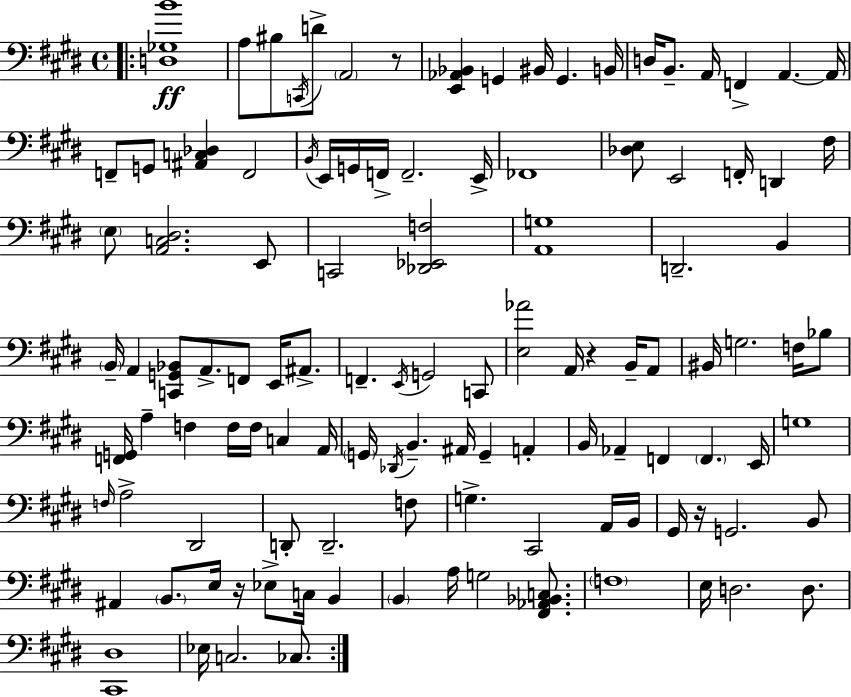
X:1
T:
M:C
L:1/8
K:E clef=bass
|: !ff![=D,_G,B]8 | A, ^B, {/=C,,/2} !accent!=D A,,4 z | [E,,_A,,_B,,]2 =G,,2 ^B,,/2 =G,,3 =B,,/2 | =D,/2 !tenuto!B,,3/2 A,,/2 !accent!=F,,2 A,,3- A,,/2 |
!tenuto!=F,, =G,, [^A,,=C,_D,]2 =F,,4 | {/B,,/2} E,,/2 =G,,/2 !accent!=F,,/2 !tenuto!=F,,6 !accent!E,,/2 | _F,,8 | [_D,E,] E,,4 .=F,,/2 =D,,2 ^F,/2 |
E, [A,,=C,D,]6 E,, | =C,,4 [_D,,_E,,=F,]4 | [A,,=G,]8 | !tenuto!=D,,6 B,,2 |
!tenuto!B,,/2 A,,2 [=C,,=G,,_B,,] !accent!A,,3/2 =F,, E,,/2 !accent!^A,,3/2 | !tenuto!=F,,3 {/E,,/2} =G,,4 =C,, | [E,_A]4 =A,,/2 z2 !tenuto!B,,/2 =A,, | ^B,,/2 =G,6 =F,/2 _B, |
[=F,,=G,,]/2 !tenuto!A,2 =F,2 =F,/2 =F,/2 =C,2 A,,/2 | =G,,/2 {/_D,,/2} !tenuto!B,,3 ^A,,/2 !tenuto!=G,,2 .=A,,2 | B,,/2 !tenuto!_A,,2 =F,,2 =F,,3 E,,/2 | =G,8 |
{=F,/2} !accent!A,4 D,,4 | .=D,, !tenuto!=D,,6 =F, | !accent!=G,3 C,,4 A,,/2 B,,/2 | G,,/2 z/2 =G,,6 B,, |
^A,,2 B,,3/2 E,/2 z/2 !accent!_E, =C,/2 B,,2 | B,,2 A,/2 =G,4 [F,,_A,,_B,,=C,]3/2 | =F,8 | E,/2 =D,6 =D,3/2 |
[C,,D,]8 | _E,/2 =C,6 _C,3/2 :|